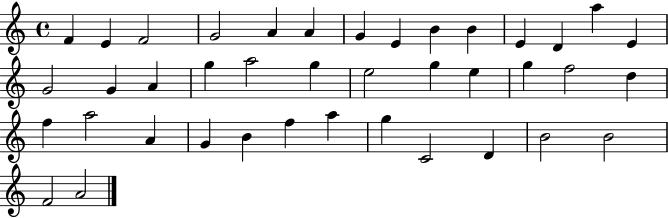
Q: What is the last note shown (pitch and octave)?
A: A4